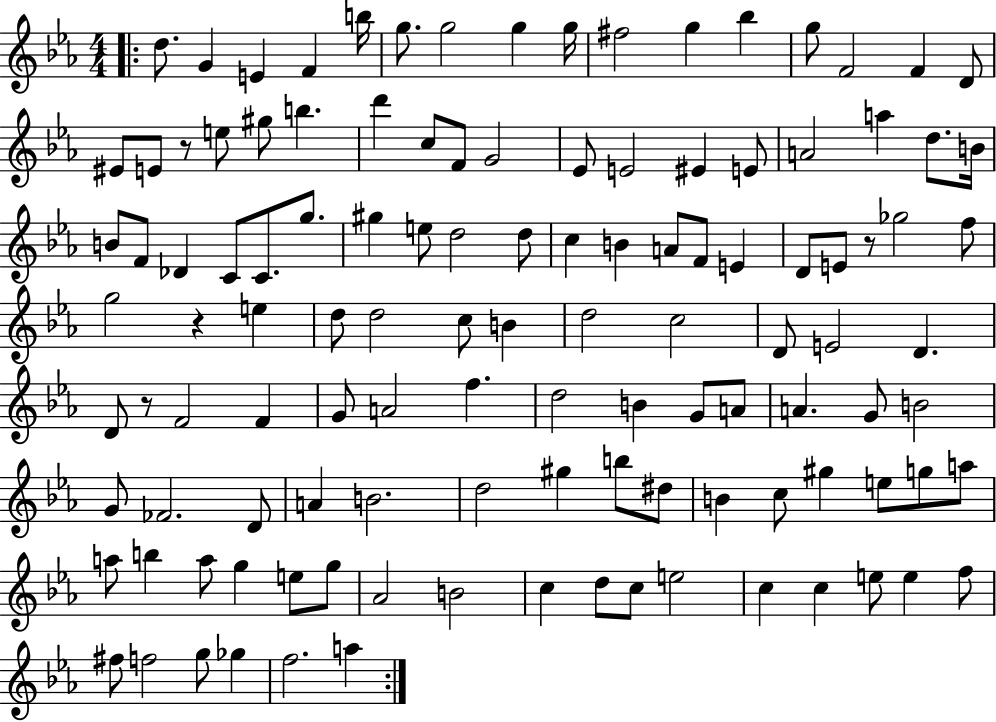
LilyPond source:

{
  \clef treble
  \numericTimeSignature
  \time 4/4
  \key ees \major
  \repeat volta 2 { \bar ".|:" d''8. g'4 e'4 f'4 b''16 | g''8. g''2 g''4 g''16 | fis''2 g''4 bes''4 | g''8 f'2 f'4 d'8 | \break eis'8 e'8 r8 e''8 gis''8 b''4. | d'''4 c''8 f'8 g'2 | ees'8 e'2 eis'4 e'8 | a'2 a''4 d''8. b'16 | \break b'8 f'8 des'4 c'8 c'8. g''8. | gis''4 e''8 d''2 d''8 | c''4 b'4 a'8 f'8 e'4 | d'8 e'8 r8 ges''2 f''8 | \break g''2 r4 e''4 | d''8 d''2 c''8 b'4 | d''2 c''2 | d'8 e'2 d'4. | \break d'8 r8 f'2 f'4 | g'8 a'2 f''4. | d''2 b'4 g'8 a'8 | a'4. g'8 b'2 | \break g'8 fes'2. d'8 | a'4 b'2. | d''2 gis''4 b''8 dis''8 | b'4 c''8 gis''4 e''8 g''8 a''8 | \break a''8 b''4 a''8 g''4 e''8 g''8 | aes'2 b'2 | c''4 d''8 c''8 e''2 | c''4 c''4 e''8 e''4 f''8 | \break fis''8 f''2 g''8 ges''4 | f''2. a''4 | }
}